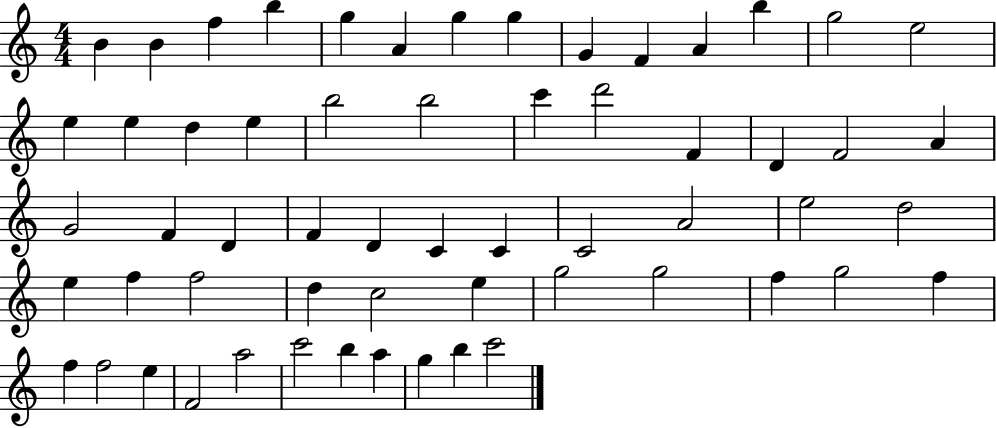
{
  \clef treble
  \numericTimeSignature
  \time 4/4
  \key c \major
  b'4 b'4 f''4 b''4 | g''4 a'4 g''4 g''4 | g'4 f'4 a'4 b''4 | g''2 e''2 | \break e''4 e''4 d''4 e''4 | b''2 b''2 | c'''4 d'''2 f'4 | d'4 f'2 a'4 | \break g'2 f'4 d'4 | f'4 d'4 c'4 c'4 | c'2 a'2 | e''2 d''2 | \break e''4 f''4 f''2 | d''4 c''2 e''4 | g''2 g''2 | f''4 g''2 f''4 | \break f''4 f''2 e''4 | f'2 a''2 | c'''2 b''4 a''4 | g''4 b''4 c'''2 | \break \bar "|."
}